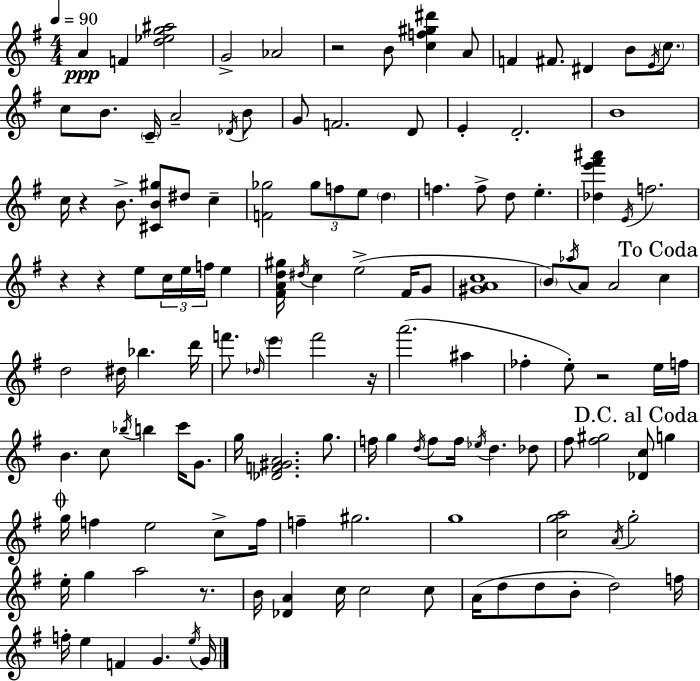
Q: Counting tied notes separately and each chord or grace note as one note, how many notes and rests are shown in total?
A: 133